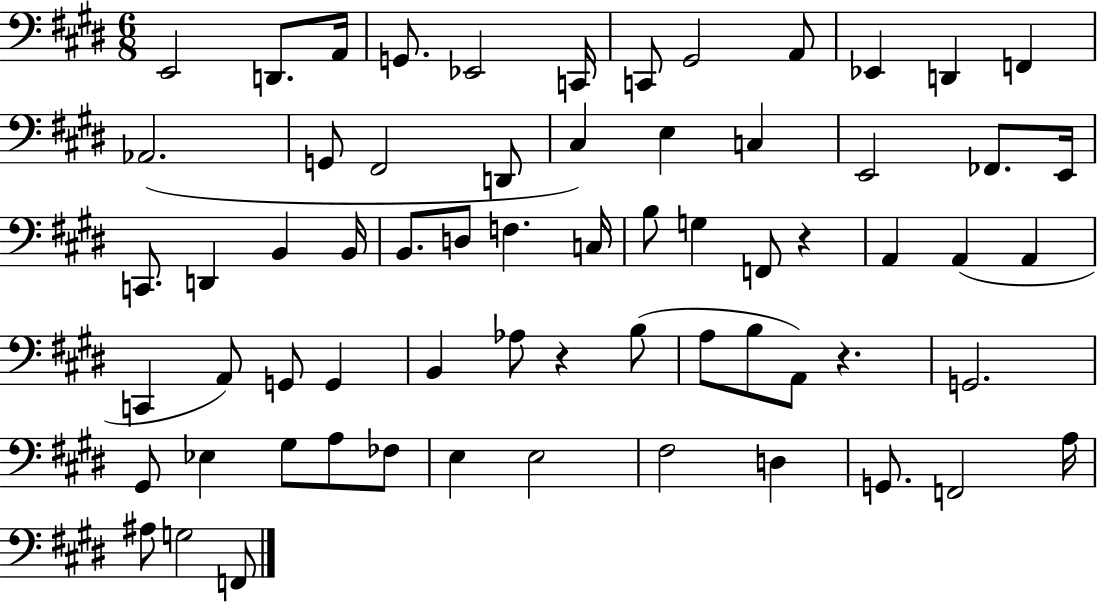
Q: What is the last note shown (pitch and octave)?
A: F2